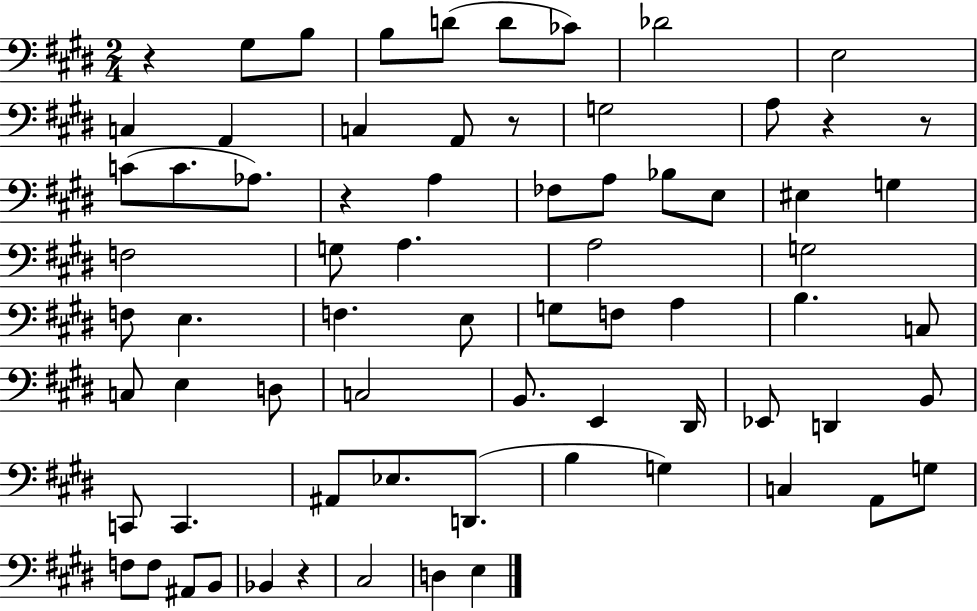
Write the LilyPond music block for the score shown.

{
  \clef bass
  \numericTimeSignature
  \time 2/4
  \key e \major
  r4 gis8 b8 | b8 d'8( d'8 ces'8) | des'2 | e2 | \break c4 a,4 | c4 a,8 r8 | g2 | a8 r4 r8 | \break c'8( c'8. aes8.) | r4 a4 | fes8 a8 bes8 e8 | eis4 g4 | \break f2 | g8 a4. | a2 | g2 | \break f8 e4. | f4. e8 | g8 f8 a4 | b4. c8 | \break c8 e4 d8 | c2 | b,8. e,4 dis,16 | ees,8 d,4 b,8 | \break c,8 c,4. | ais,8 ees8. d,8.( | b4 g4) | c4 a,8 g8 | \break f8 f8 ais,8 b,8 | bes,4 r4 | cis2 | d4 e4 | \break \bar "|."
}